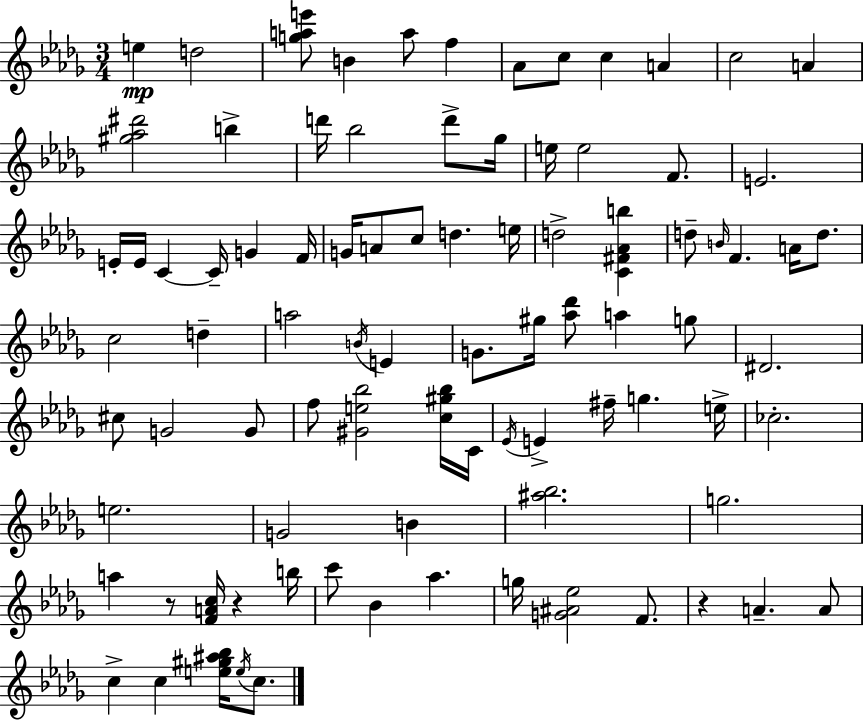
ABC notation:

X:1
T:
M:3/4
L:1/8
K:Bbm
!mp!=e2 =d4 | [=g=a=e'] =B2 =a f2 | A c c2 =A2 | c4 =A2 |
[^ga^d']4 !accent!=b2 | =d'/2 b4 !accent!=d' g/2 | =e/2 =e4 F3/2 | =E6 |
.=E/2 =E/2 C2- !tenuto!C/2 =G2 F/2 | =G/2 =A c =d3 =e/2 | !accent!=d4 [C^FA=b]2 | !tenuto!=d {=B/2} F3 =A/2 =d3/2 |
c4 !tenuto!=d2 | =a4 {/=B/2} =E2 | =G3/2 ^g/2 [ad'] =a2 =g | ^D6 |
^c =G4 =G | f [^G=eb]4 [c^gb]/2 C/2 | {/E/2} !accent!=E2 !tenuto!^f/2 =g3 !accent!=e/2 | ._c6 |
=e6 | =G4 =B2 | [^ab]6 | =g6 |
=a2 z [F=Ac]/2 z2 =b/2 | c' B2 a3 | =g/2 [=G^Ae]4 F3/2 | z2 !tenuto!=A3 =A |
!accent!c2 c2 [=e^g^ab]/2 {/=e/2} c3/2 |]